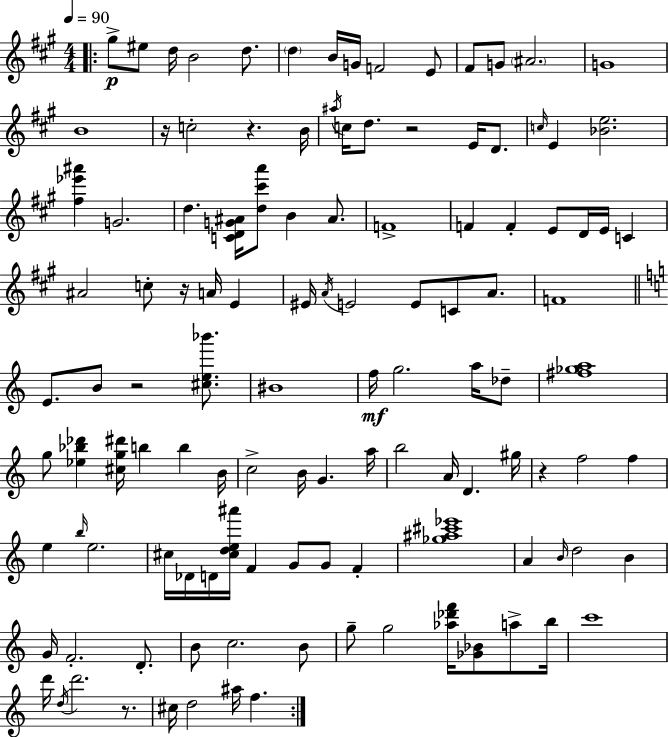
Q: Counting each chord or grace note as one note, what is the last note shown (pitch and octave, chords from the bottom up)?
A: F5